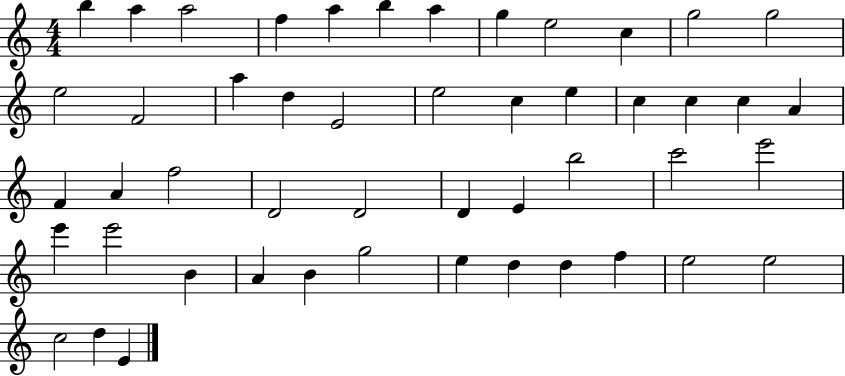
B5/q A5/q A5/h F5/q A5/q B5/q A5/q G5/q E5/h C5/q G5/h G5/h E5/h F4/h A5/q D5/q E4/h E5/h C5/q E5/q C5/q C5/q C5/q A4/q F4/q A4/q F5/h D4/h D4/h D4/q E4/q B5/h C6/h E6/h E6/q E6/h B4/q A4/q B4/q G5/h E5/q D5/q D5/q F5/q E5/h E5/h C5/h D5/q E4/q